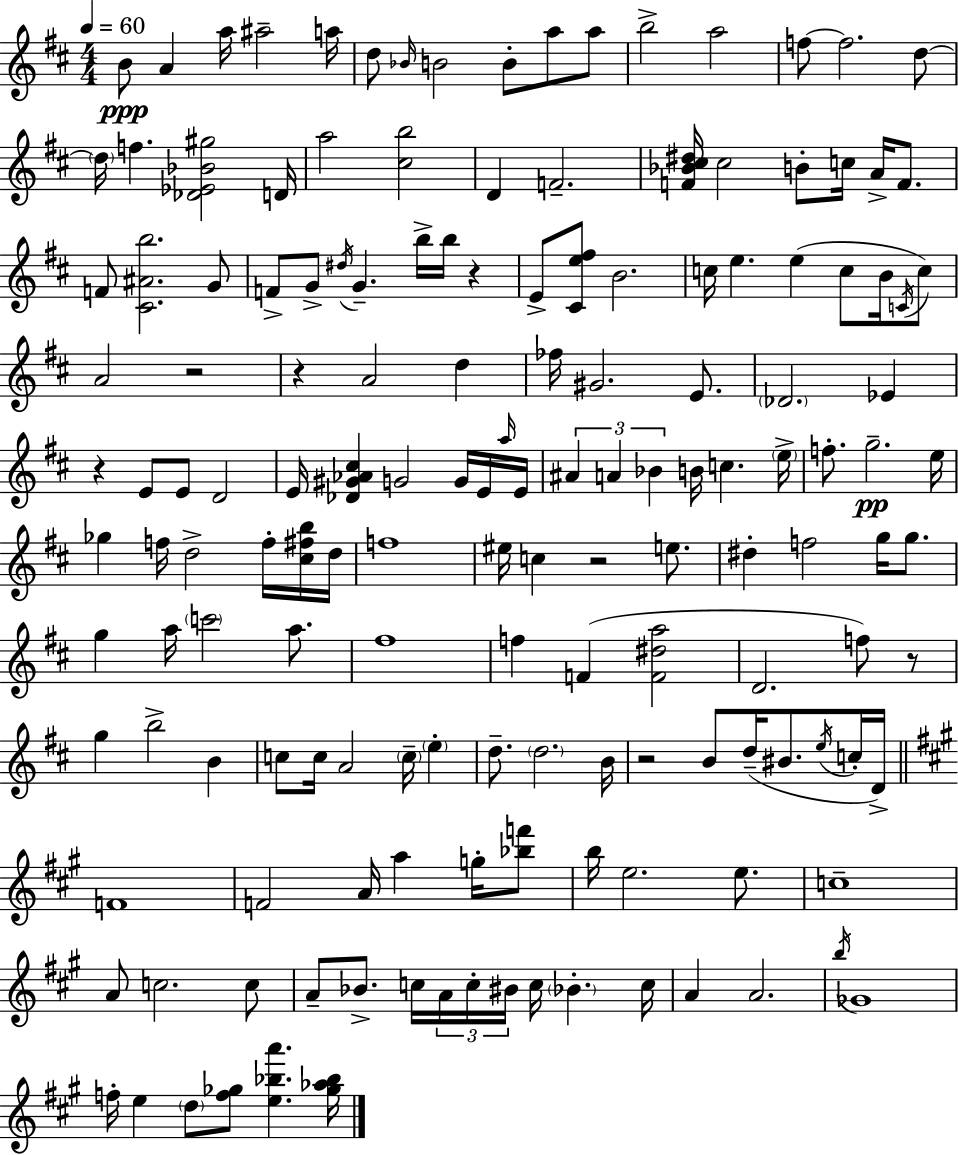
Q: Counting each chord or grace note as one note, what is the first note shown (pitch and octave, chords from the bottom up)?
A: B4